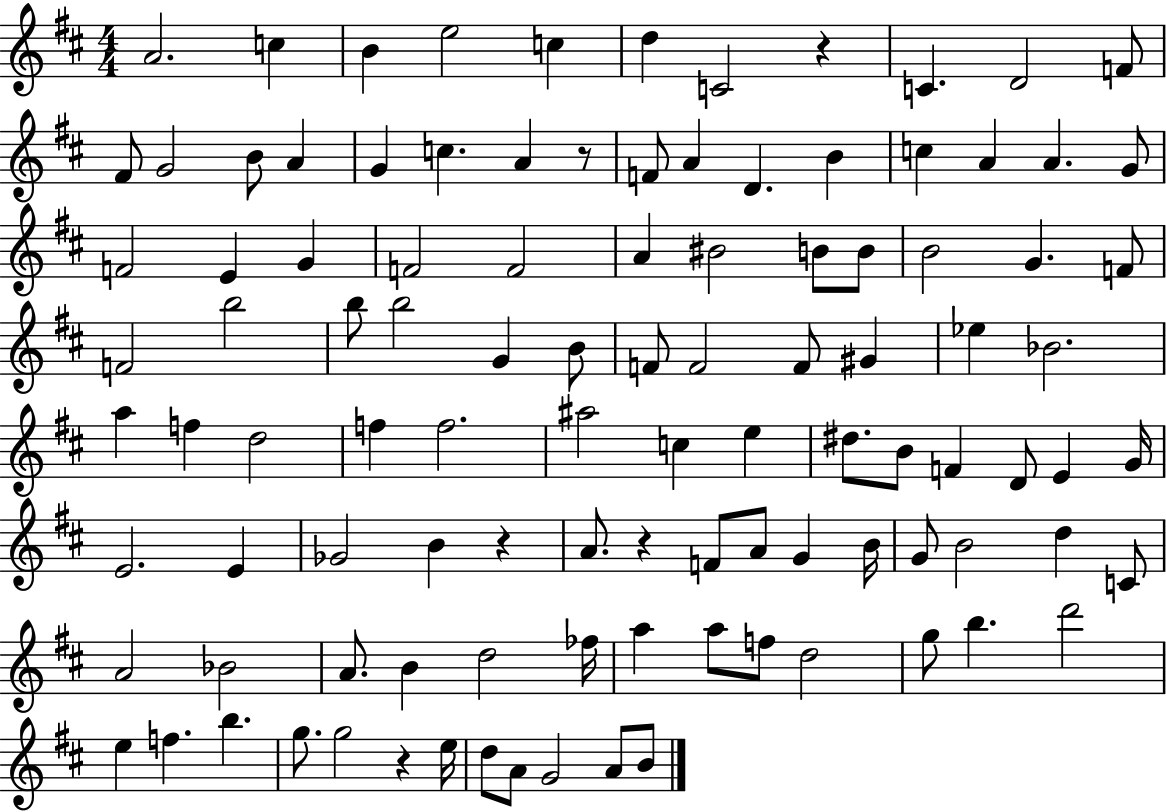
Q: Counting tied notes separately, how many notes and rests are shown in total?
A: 105